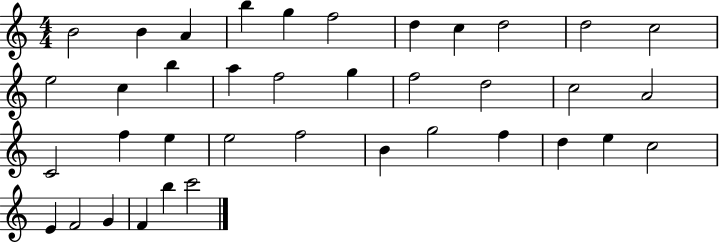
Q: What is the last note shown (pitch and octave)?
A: C6